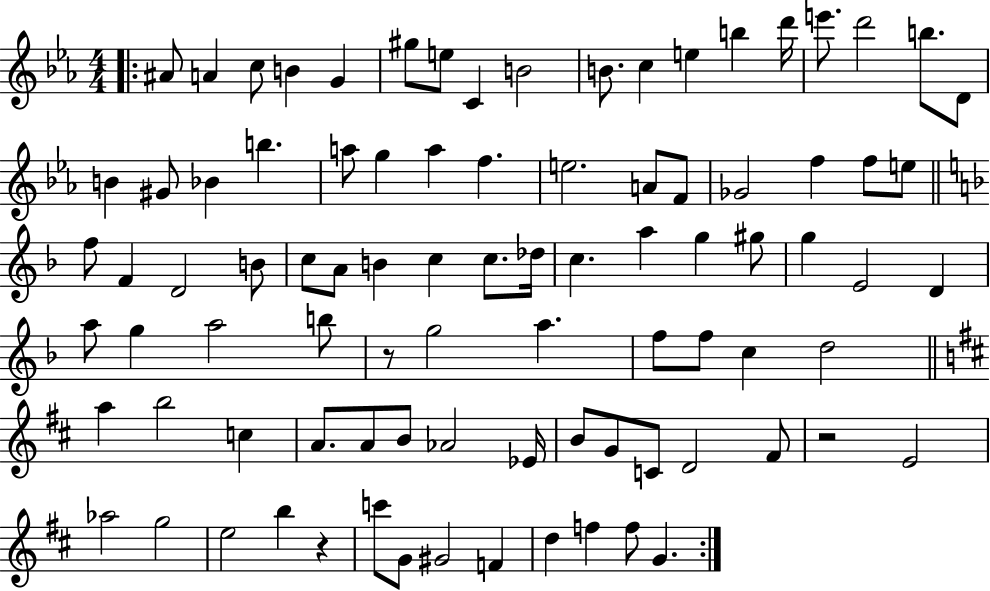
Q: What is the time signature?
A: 4/4